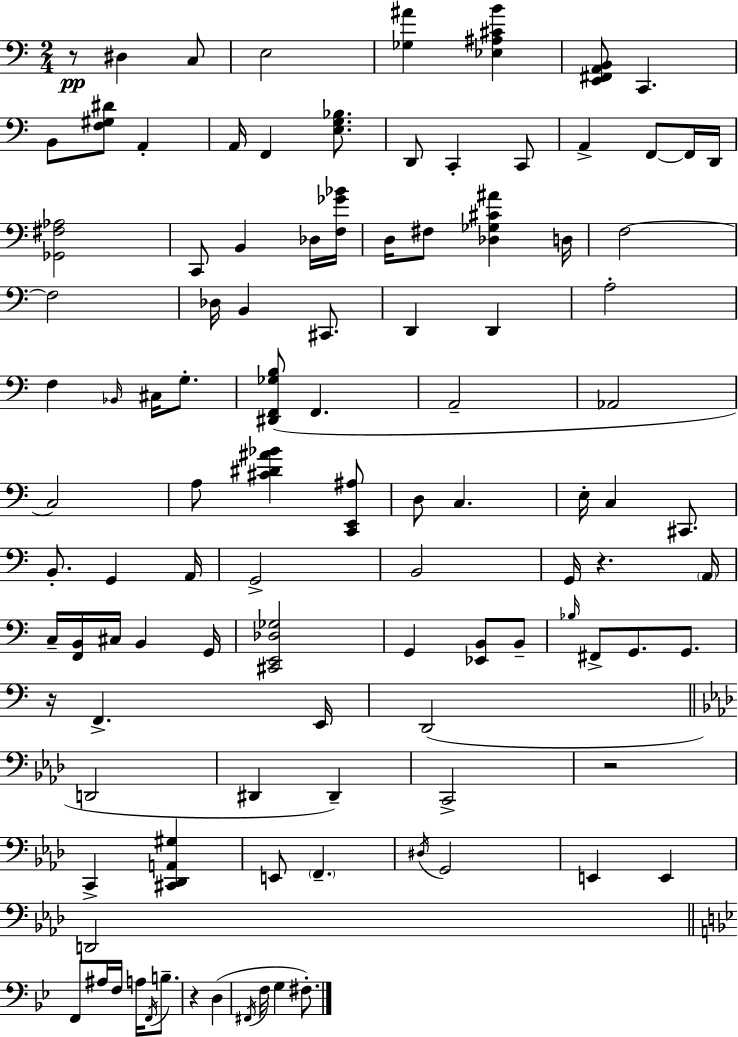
{
  \clef bass
  \numericTimeSignature
  \time 2/4
  \key c \major
  r8\pp dis4 c8 | e2 | <ges ais'>4 <ees ais cis' b'>4 | <e, fis, a, b,>8 c,4. | \break b,8 <f gis dis'>8 a,4-. | a,16 f,4 <e g bes>8. | d,8 c,4-. c,8 | a,4-> f,8~ f,16 d,16 | \break <ges, fis aes>2 | c,8 b,4 des16 <f ges' bes'>16 | d16 fis8 <des ges cis' ais'>4 d16 | f2~ | \break f2 | des16 b,4 cis,8. | d,4 d,4 | a2-. | \break f4 \grace { bes,16 } cis16 g8.-. | <dis, f, ges b>8( f,4. | a,2-- | aes,2 | \break c2) | a8 <cis' dis' ais' bes'>4 <c, e, ais>8 | d8 c4. | e16-. c4 cis,8. | \break b,8.-. g,4 a,16 | g,2-> | b,2 | g,16 r4. \parenthesize a,16 | \break c16-- <f, b,>16 cis16 b,4 g,16 | <cis, e, des ges>2 | g,4 <ees, b,>8 b,8-- | \grace { bes16 } fis,8-> g,8. g,8. | \break r16 f,4.-> e,16 | d,2( | \bar "||" \break \key f \minor d,2 | dis,4 dis,4--) | c,2-> | r2 | \break c,4-> <cis, des, a, gis>4 | e,8 \parenthesize f,4.-- | \acciaccatura { dis16 } g,2 | e,4 e,4 | \break d,2 | \bar "||" \break \key bes \major f,8 ais16 f16 a16 \acciaccatura { f,16 } b8.-- | r4 d4( | \acciaccatura { fis,16 } f16 g4 fis8.-.) | \bar "|."
}